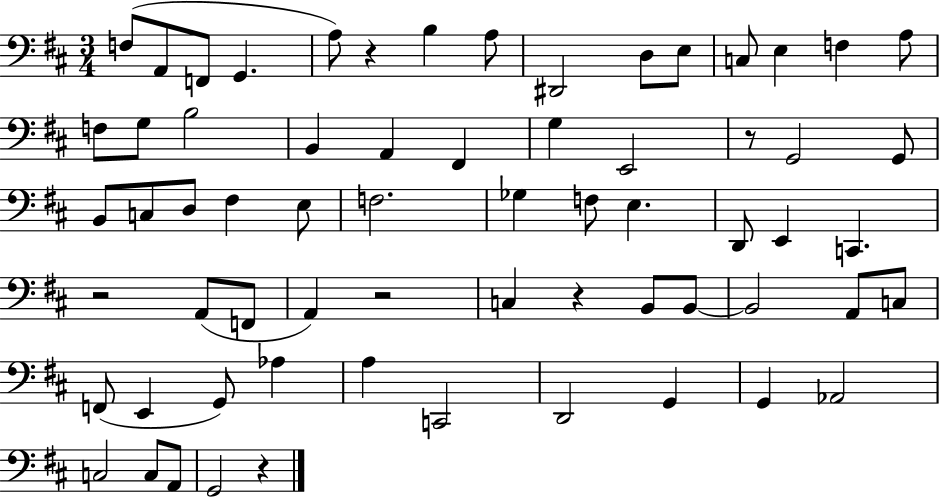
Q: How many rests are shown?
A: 6